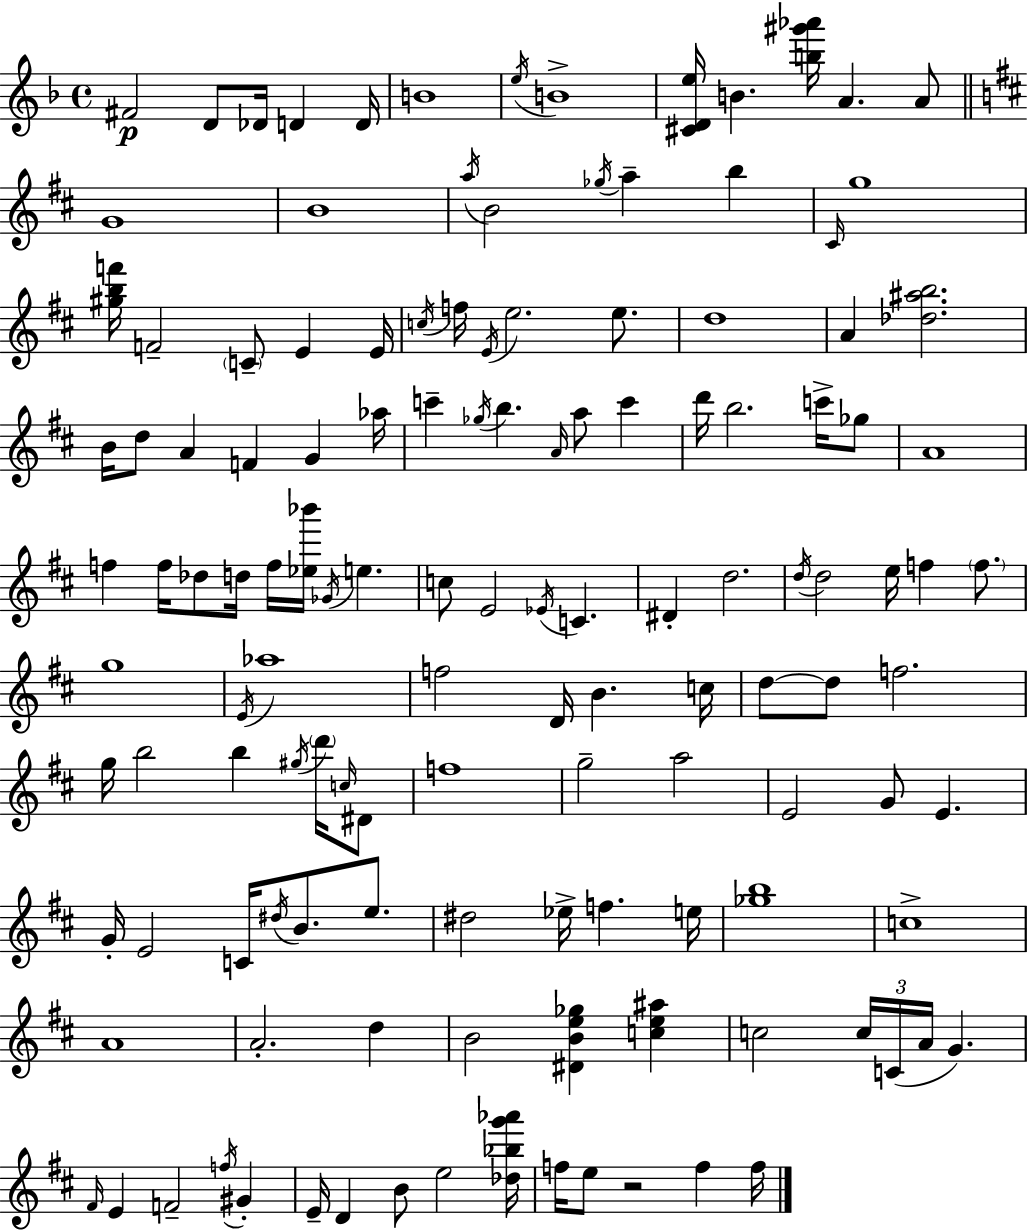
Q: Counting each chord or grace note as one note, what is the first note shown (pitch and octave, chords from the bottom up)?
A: F#4